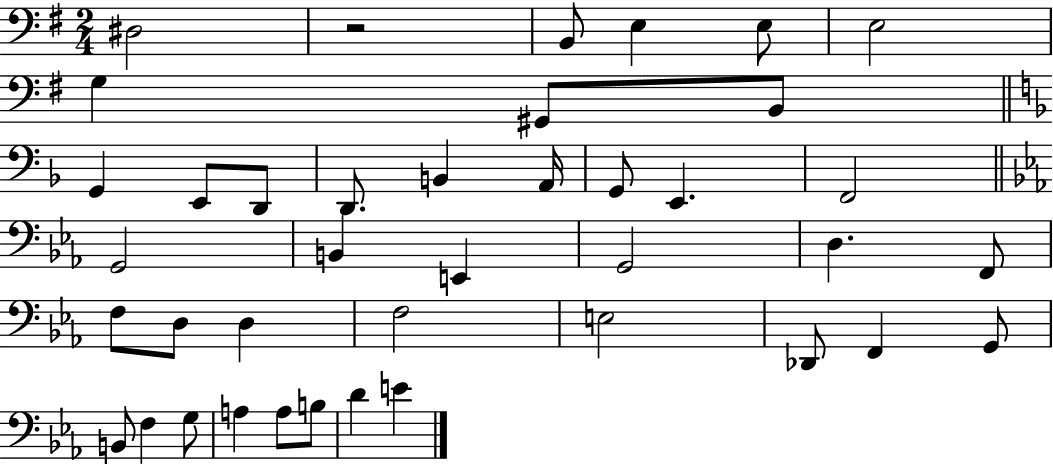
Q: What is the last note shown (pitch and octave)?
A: E4